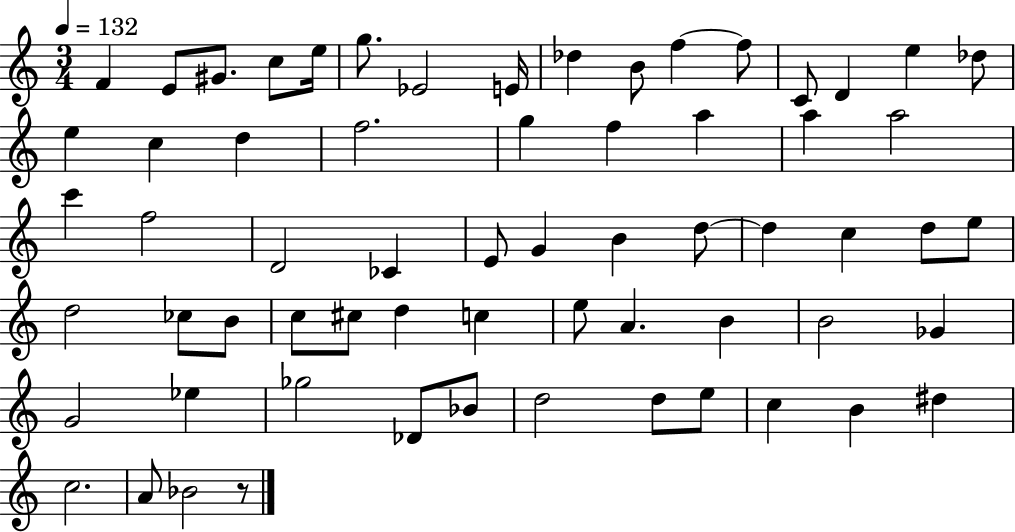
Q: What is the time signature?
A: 3/4